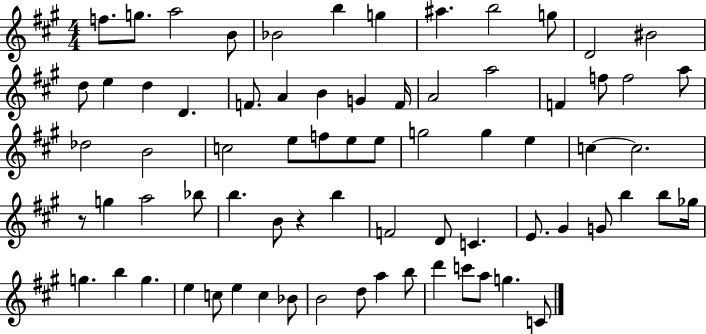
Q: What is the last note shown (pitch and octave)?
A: C4